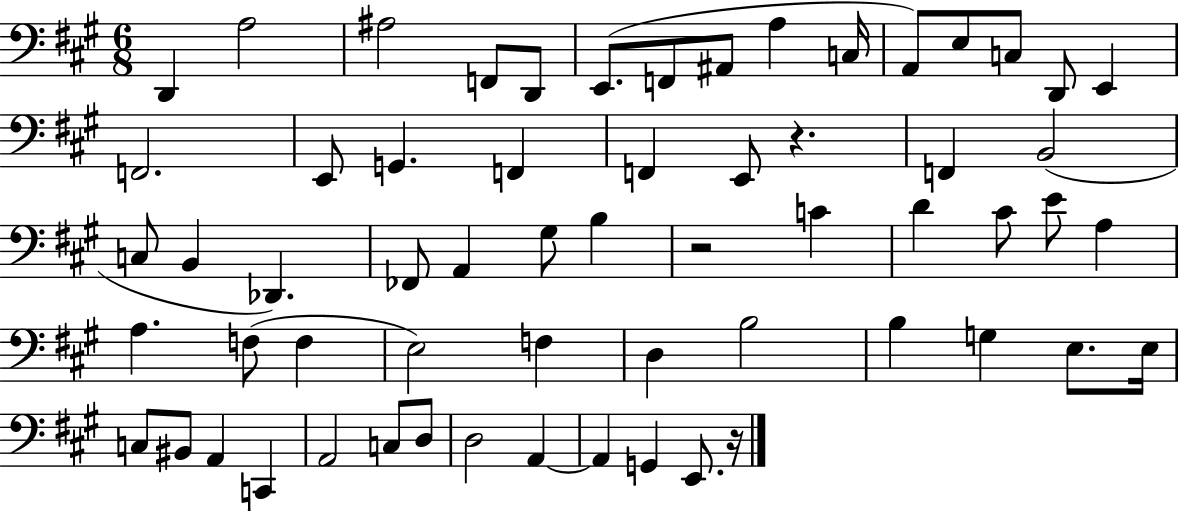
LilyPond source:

{
  \clef bass
  \numericTimeSignature
  \time 6/8
  \key a \major
  d,4 a2 | ais2 f,8 d,8 | e,8.( f,8 ais,8 a4 c16 | a,8) e8 c8 d,8 e,4 | \break f,2. | e,8 g,4. f,4 | f,4 e,8 r4. | f,4 b,2( | \break c8 b,4 des,4.) | fes,8 a,4 gis8 b4 | r2 c'4 | d'4 cis'8 e'8 a4 | \break a4. f8( f4 | e2) f4 | d4 b2 | b4 g4 e8. e16 | \break c8 bis,8 a,4 c,4 | a,2 c8 d8 | d2 a,4~ | a,4 g,4 e,8. r16 | \break \bar "|."
}